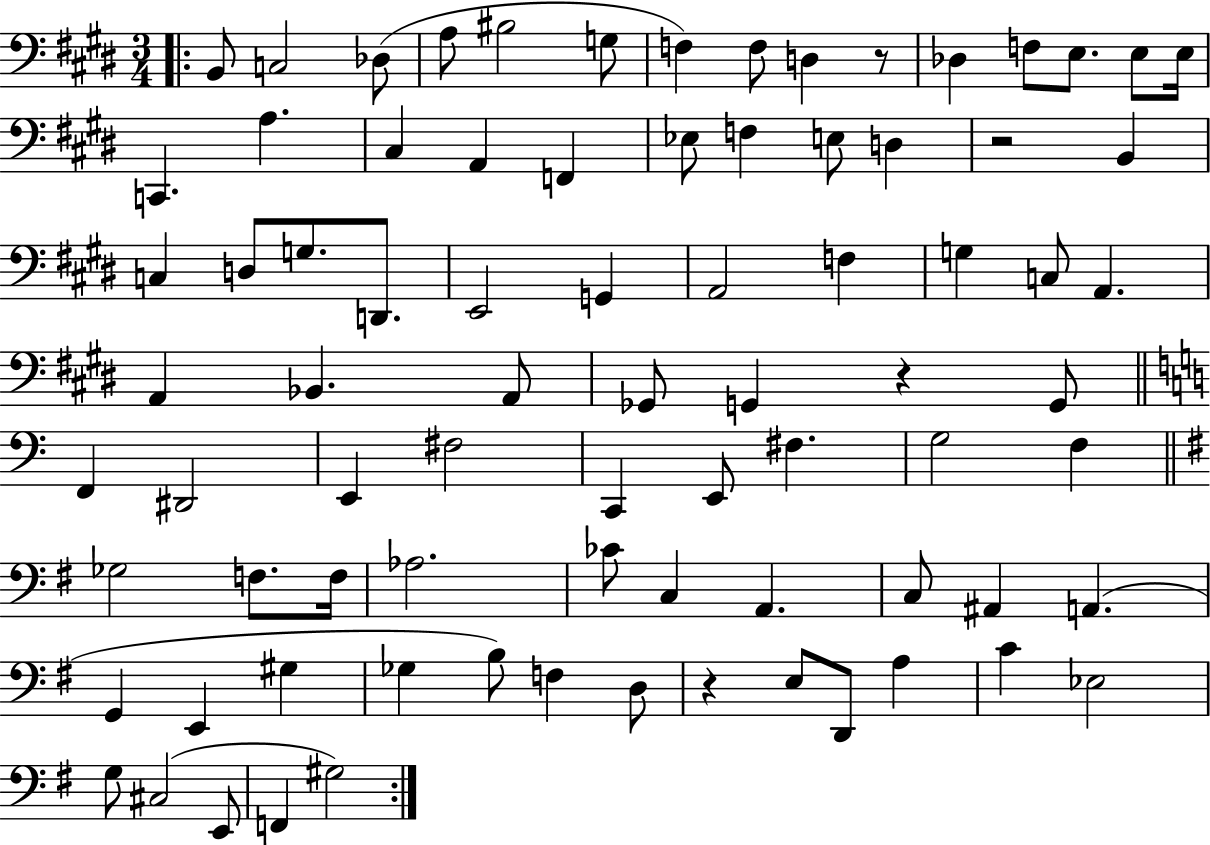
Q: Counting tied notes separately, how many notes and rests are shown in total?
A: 81